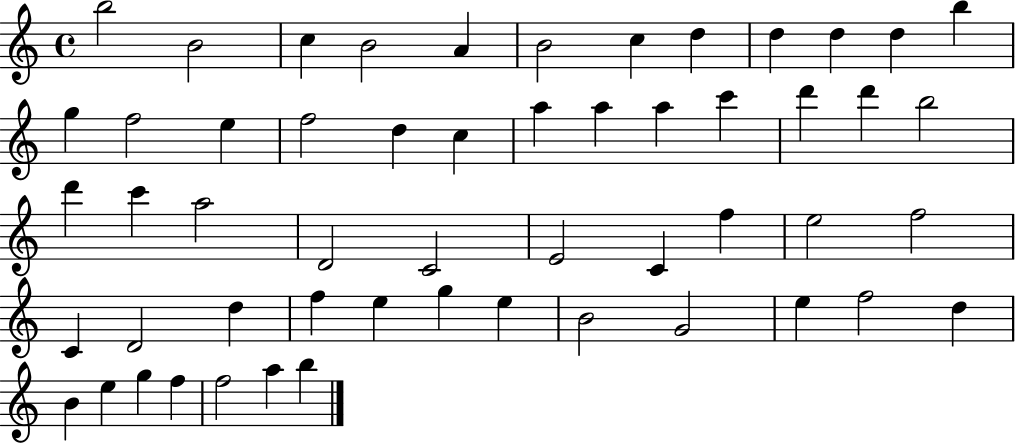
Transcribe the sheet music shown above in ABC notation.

X:1
T:
M:C
L:1/8
K:C
b4 B4 | c2 B4 A2 | B4 c2 d2 | d2 d2 d2 b2 |
g2 f4 e2 | f4 d2 c2 | a2 a2 a2 c'2 | d'2 d'2 b4 |
d'2 c'2 a4 | D4 C4 | E4 C2 f2 | e4 f4 |
C2 D4 d2 | f2 e2 g2 e2 | B4 G4 | e2 f4 d2 |
B2 e2 g2 f2 | f4 a2 b2 |]